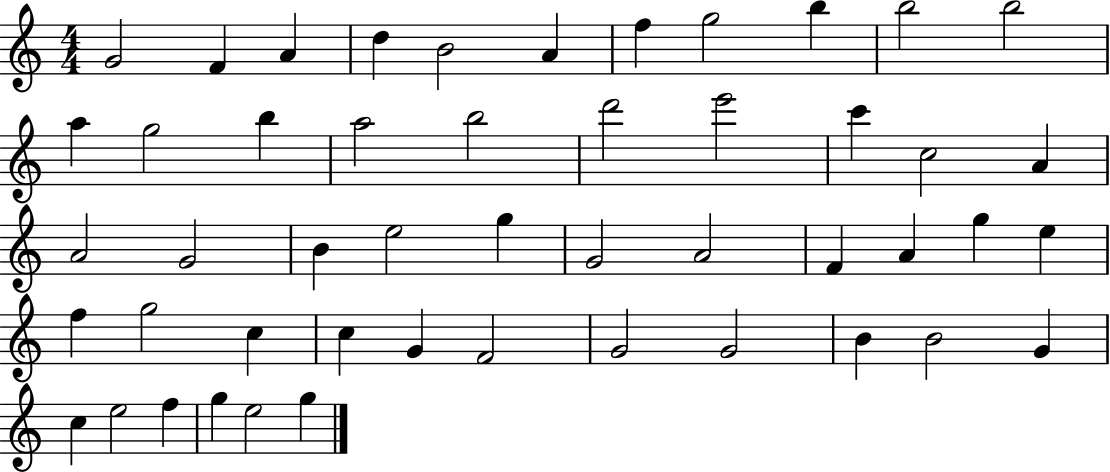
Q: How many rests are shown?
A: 0